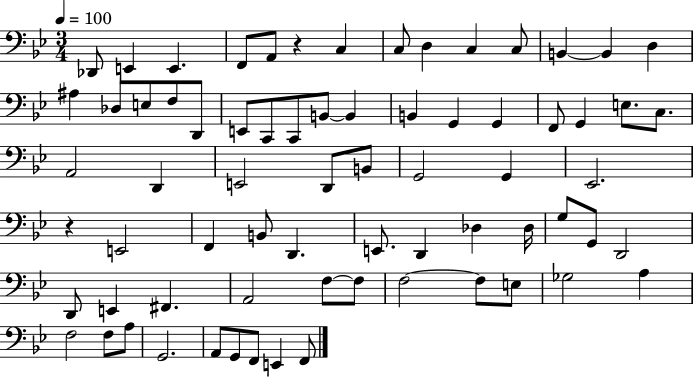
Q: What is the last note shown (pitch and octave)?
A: F2